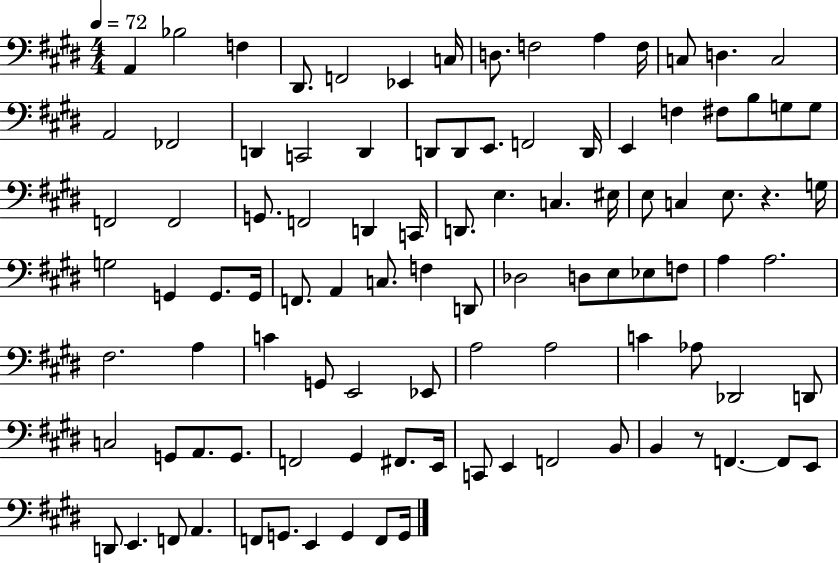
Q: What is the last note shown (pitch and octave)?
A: G2